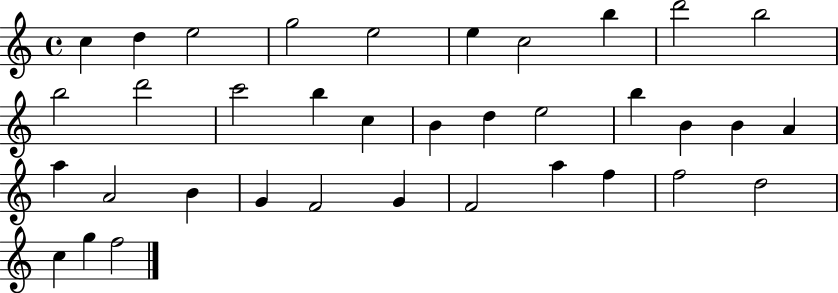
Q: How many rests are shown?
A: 0